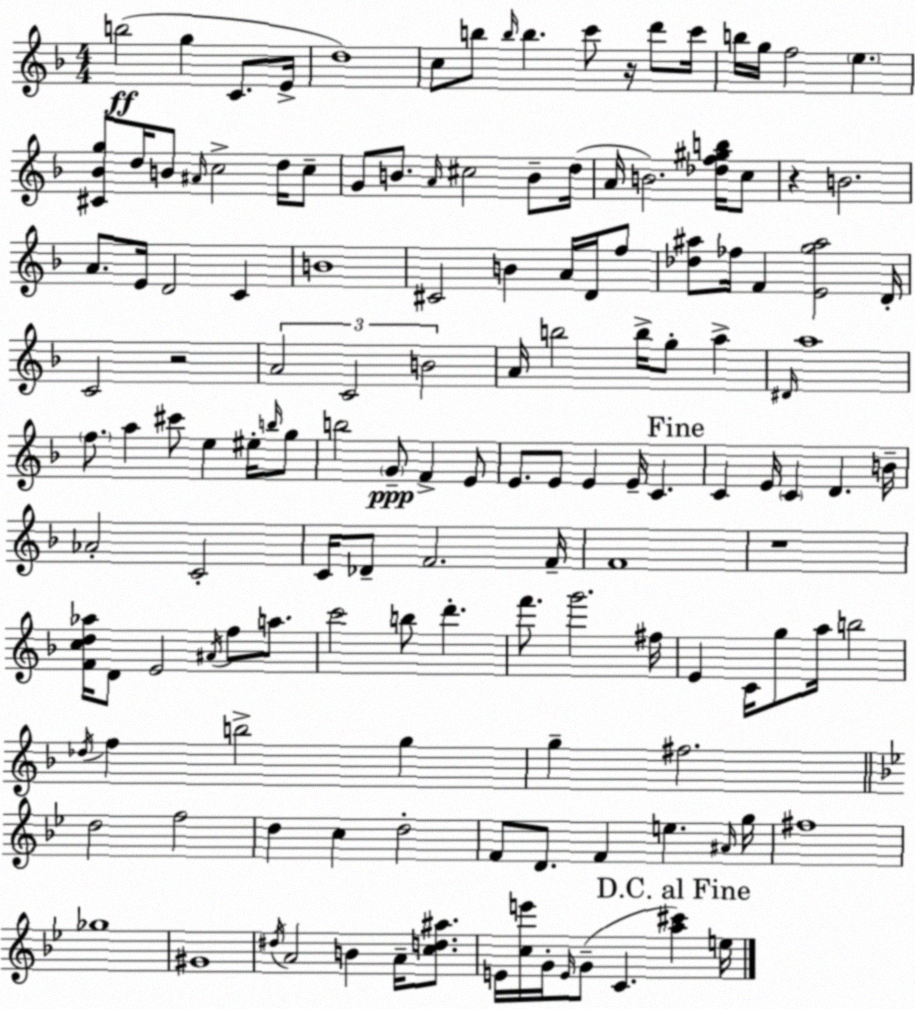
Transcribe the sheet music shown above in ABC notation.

X:1
T:
M:4/4
L:1/8
K:Dm
(!ff!=b4 g2 C3/2 !accent!E/2 | d8) | c =b {=b/2} =b3 c' z/2 d' c'/2 | =b/2 g/2 f4 e3 |
[^CBg] d/2 =B {^A/2} !accent!=c4 d/2 !tenuto!=c | G =B3/2 {A/2} ^c4 !tenuto!=B (d/2 | A/2 =B6) [_df^g=b]/2 c | z2 =B6 |
A3/2 E/2 D4 C2 | =B8 | ^C4 =B2 A/2 D/2 f | [_d^a] _f/2 =F2 [Eg^a]4 .=D/2 |
C4 z4 | (3A4 C4 =B4 | A/2 =b4 !accent!=b/2 .g !accent!a2 | {^D/2} a8 |
f3/2 a2 ^c' e2 .^e/2 {=b/2} g | =b4 !ppp!!tenuto!G !accent!F2 E | E3/2 E E2 !tenuto!E/2 C3 "^Fine"| C2 E/2 C2 D3 !tenuto!=B/2 |
._A4 .C4 | C/2 !tenuto!_D F6 !tenuto!F/2 | F8 | z8 |
[Fcd_a]/2 D E4 {/^A/2} f =a3/2 | c'4 =b .d'3 | f'3/2 g'6 ^f/2 | E2 C/2 g a/2 =b4 |
{/_d/2} f2 !accent!=b4 g2 | !tenuto!g2 ^f6 ||
K:Gm
d4 f4 | d2 c2 .d4 | F D3/2 F2 =e3 {^A/2} g/2 | ^f8 |
_g8 | ^G8 | {/^d/2} A4 =B2 !tenuto!A/2 [c=d^a]3/2 | =E/2 [c=e']/2 .G/2 {=E/2} (!tenuto!G C3 [a^c']2) =e/2 "^D.C. al Fine"|]